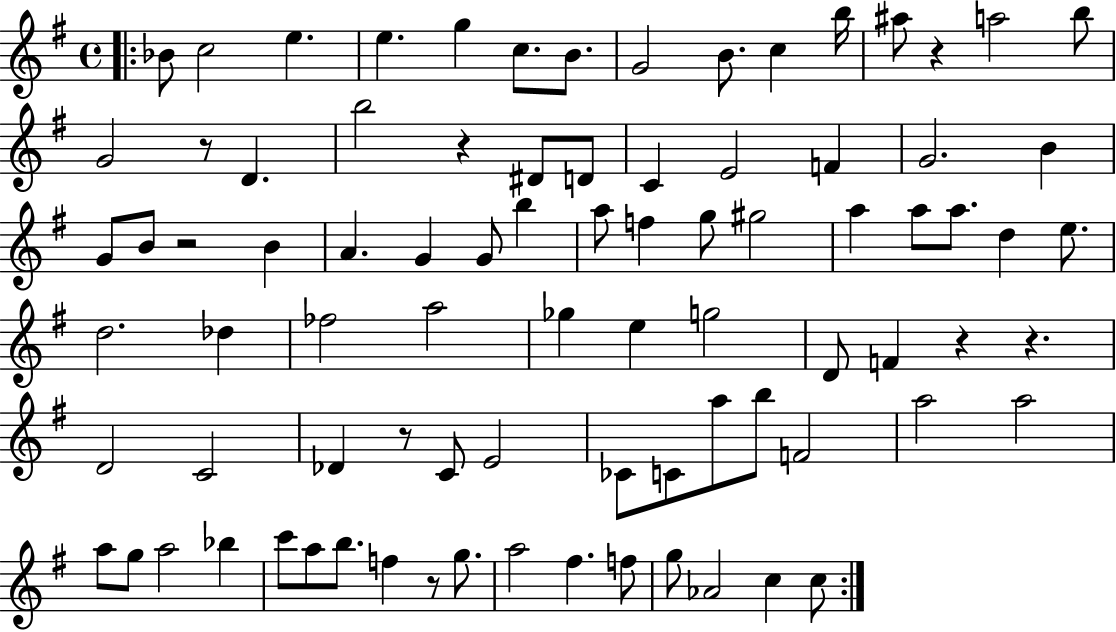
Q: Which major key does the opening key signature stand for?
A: G major